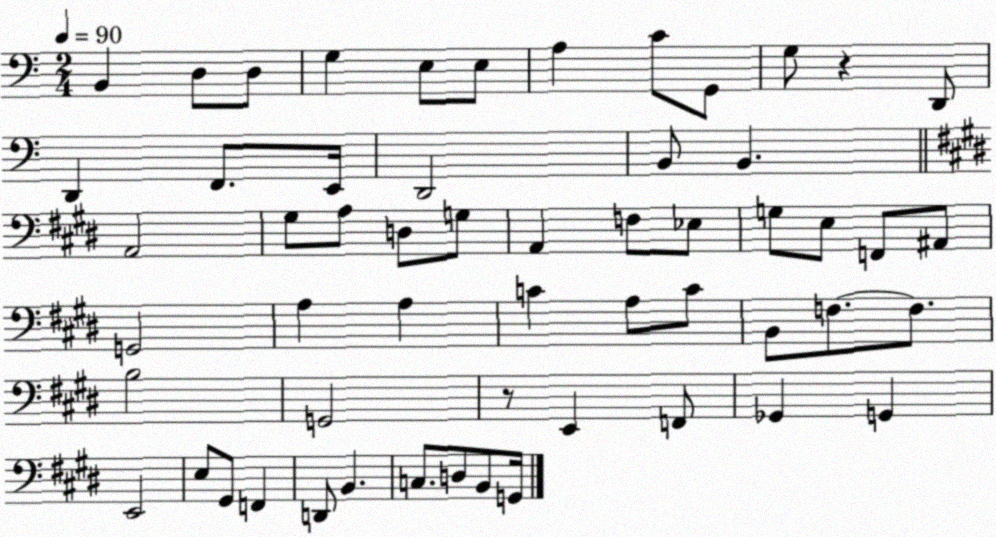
X:1
T:
M:2/4
L:1/8
Q:1/4=90
K:C clef=bass
B,,2 D, D, | G,2 E, E, | A,2 C G,, | G, z2 D,, |
D,,2 F,,3/2 E,,/2 | D,,4 | B,, B,,3 ||
K:E clef=bass
A,,4 | G, A, =D, =G, | A,,2 =F, _E, | =G, E, =F,, ^A,, |
=G,,4 | A,2 A,2 | =C2 A, =C | B,, =F,3/2- =F,3/2 |
B,4 | =G,,4 | z E,,2 =F,, | _G,,2 =G,,2 |
E,,4 | E, G,, =F,,2 | =D,, B,,3 | =C,3/2 =D, B,, =G,,/2 |]